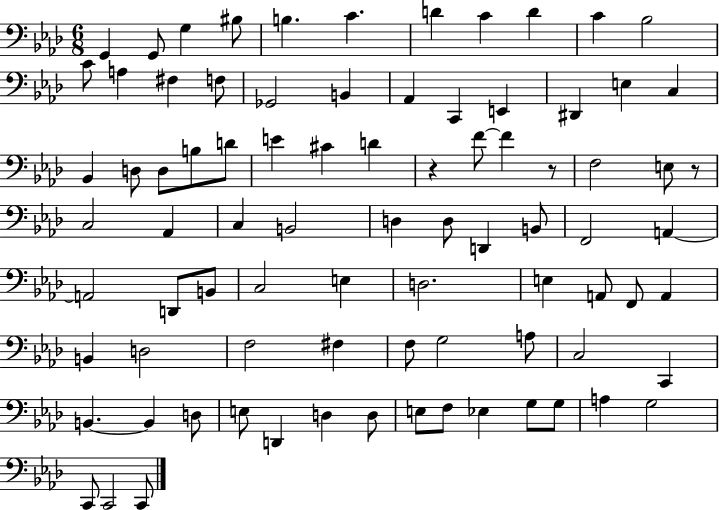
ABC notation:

X:1
T:
M:6/8
L:1/8
K:Ab clef=bass
G,,2 G,, G,2 ^B, | =B,3 C3 | =D2 C2 =D2 | C2 B,4 |
C =A,2 ^F,2 =F, | _G,,4 =B,,2 | A,,2 C,,2 =E,,2 | ^D,,2 =E,2 C,2 |
B,,2 =D, =D, =B, =D | =E2 ^C2 =D2 | z2 F- F2 z | F,4 =E, z |
C,4 A,,2 | C,2 =B,,4 | =D,2 =D, =D,,2 =B,, | F,,4 =A,,2- |
=A,,4 =D,, =B,, | C,4 =E,2 | =D,6 | =E,2 =A,, F,, =A,,2 |
=B,,2 =D,4 | F,4 ^F,2 | F, G,4 =A, | C,4 C,,2 |
=B,,3- =B,,2 =D, | =E, =D,,2 =D,2 =D, | =E, F, _E,2 G, G, | =A,2 G,4 |
C,, C,,4 C,, |]